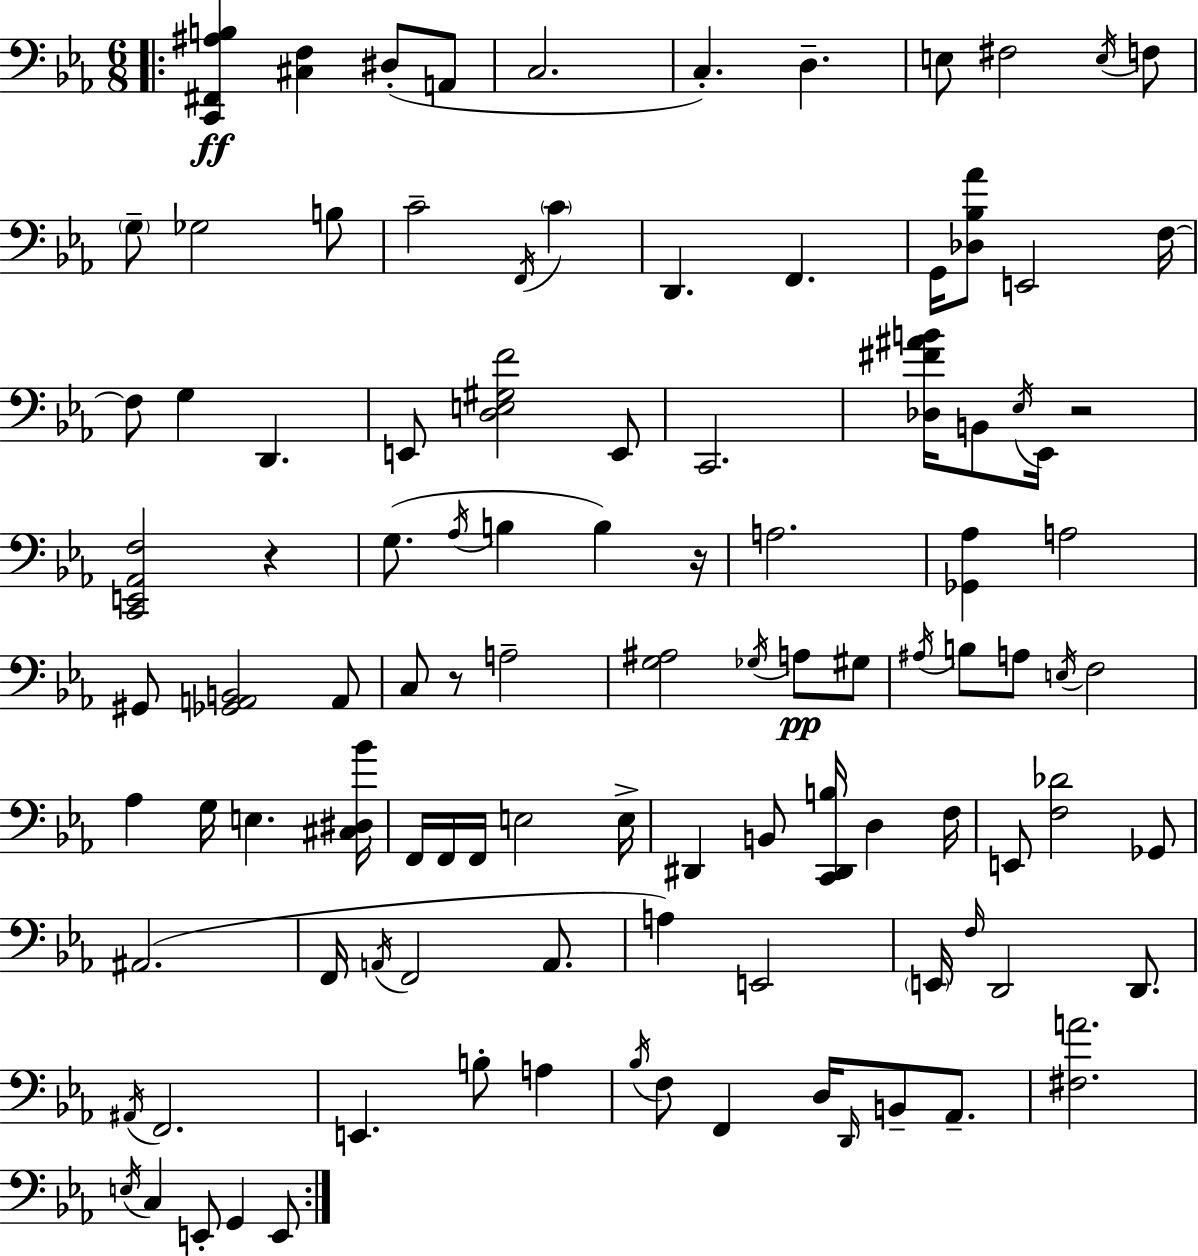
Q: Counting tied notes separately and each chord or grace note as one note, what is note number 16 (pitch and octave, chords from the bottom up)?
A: F2